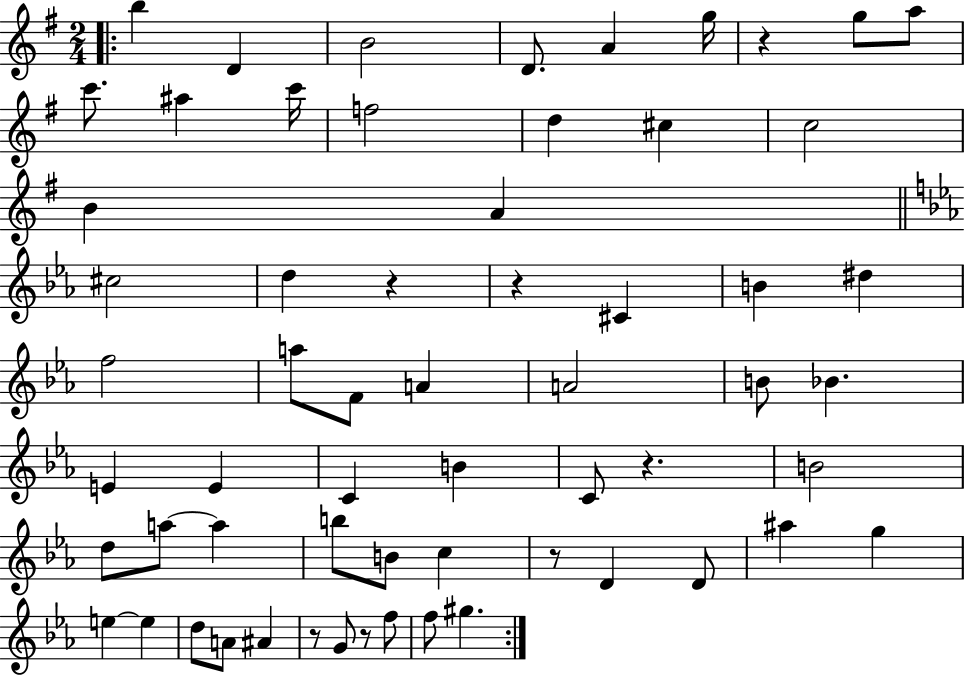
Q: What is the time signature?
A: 2/4